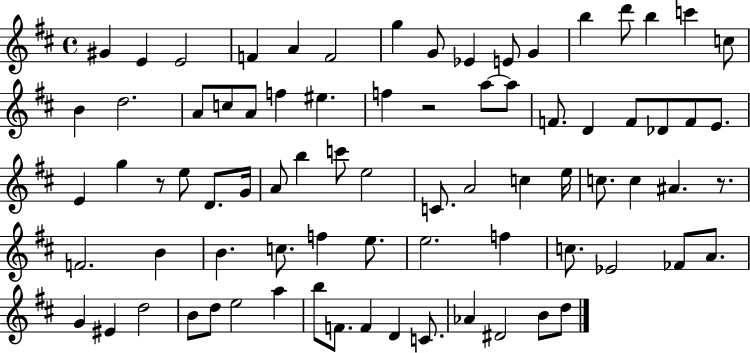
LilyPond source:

{
  \clef treble
  \time 4/4
  \defaultTimeSignature
  \key d \major
  gis'4 e'4 e'2 | f'4 a'4 f'2 | g''4 g'8 ees'4 e'8 g'4 | b''4 d'''8 b''4 c'''4 c''8 | \break b'4 d''2. | a'8 c''8 a'8 f''4 eis''4. | f''4 r2 a''8~ a''8 | f'8. d'4 f'8 des'8 f'8 e'8. | \break e'4 g''4 r8 e''8 d'8. g'16 | a'8 b''4 c'''8 e''2 | c'8. a'2 c''4 e''16 | c''8. c''4 ais'4. r8. | \break f'2. b'4 | b'4. c''8. f''4 e''8. | e''2. f''4 | c''8. ees'2 fes'8 a'8. | \break g'4 eis'4 d''2 | b'8 d''8 e''2 a''4 | b''8 f'8. f'4 d'4 c'8. | aes'4 dis'2 b'8 d''8 | \break \bar "|."
}